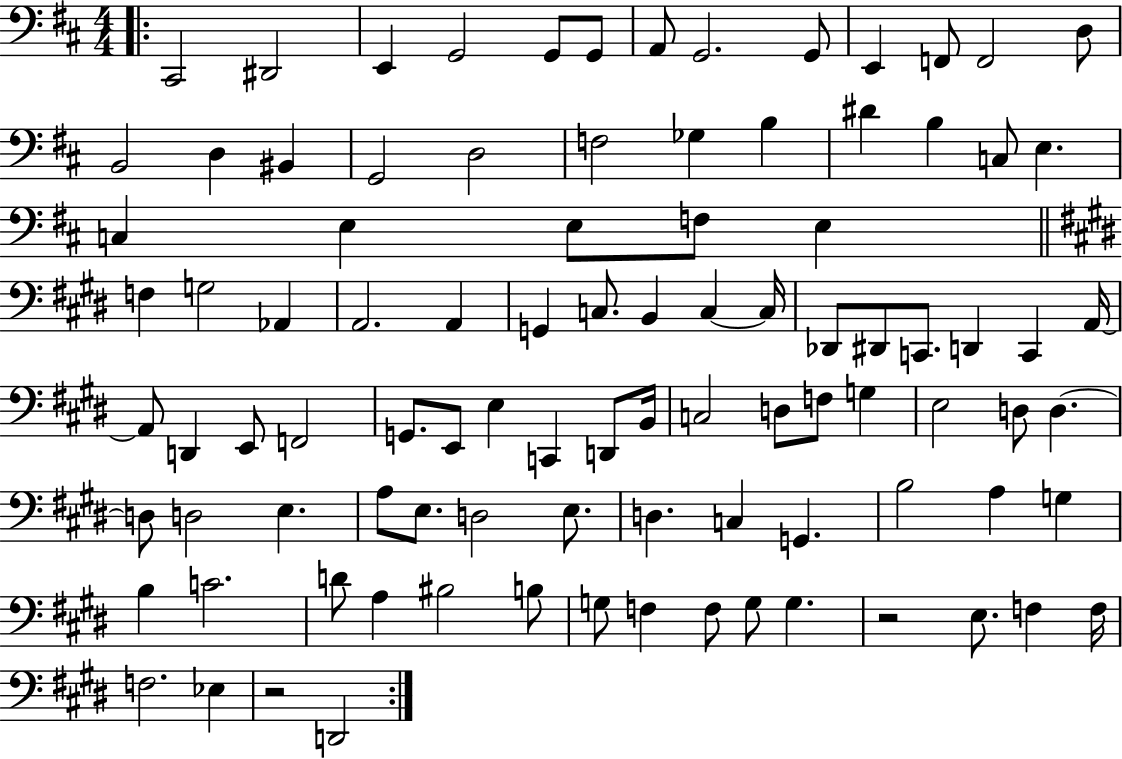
X:1
T:
M:4/4
L:1/8
K:D clef=bass
|: C,,4 ^D,,4 | E,,2 G,,4 G,, G,, | A,, G,,6 G,, | E,,2 =F,, =F,,4 D, |
B,,4 D,2 ^B,,2 | G,,4 D,4 | =F,4 _G,2 B,2 | ^D2 B,2 =C, E,3 |
=C,2 E,2 E, =F, E,2 ||
K:E clef=bass
=F,2 =G,4 _A,,2 | A,,6 A,,2 | =G,,2 =C,3/2 B,,2 =C,2- =C,/2 | _D,, ^D,, =C,,3/2 =D,,2 =C,,2 A,,/2- |
A,, =D,,2 E,, =F,,4 | =G,,3/2 E,, E,2 =C,,2 =D,, B,,/2 | =C,4 =D, =F, =G,2 | E,4 =D, =D,3- |
=D, =D,4 E,3 | A, E,3/2 =D,4 E,3/2 | =D,3 =C,2 =G,,3 | B,4 A,2 =G,2 |
B,2 =C6 | =D A,2 ^B,4 =B, | =G, =F,2 =F, =G, =G,3 | z4 E,3/2 =F,2 =F,/2 |
=F,6 _E,2 | z4 =D,,4 :|